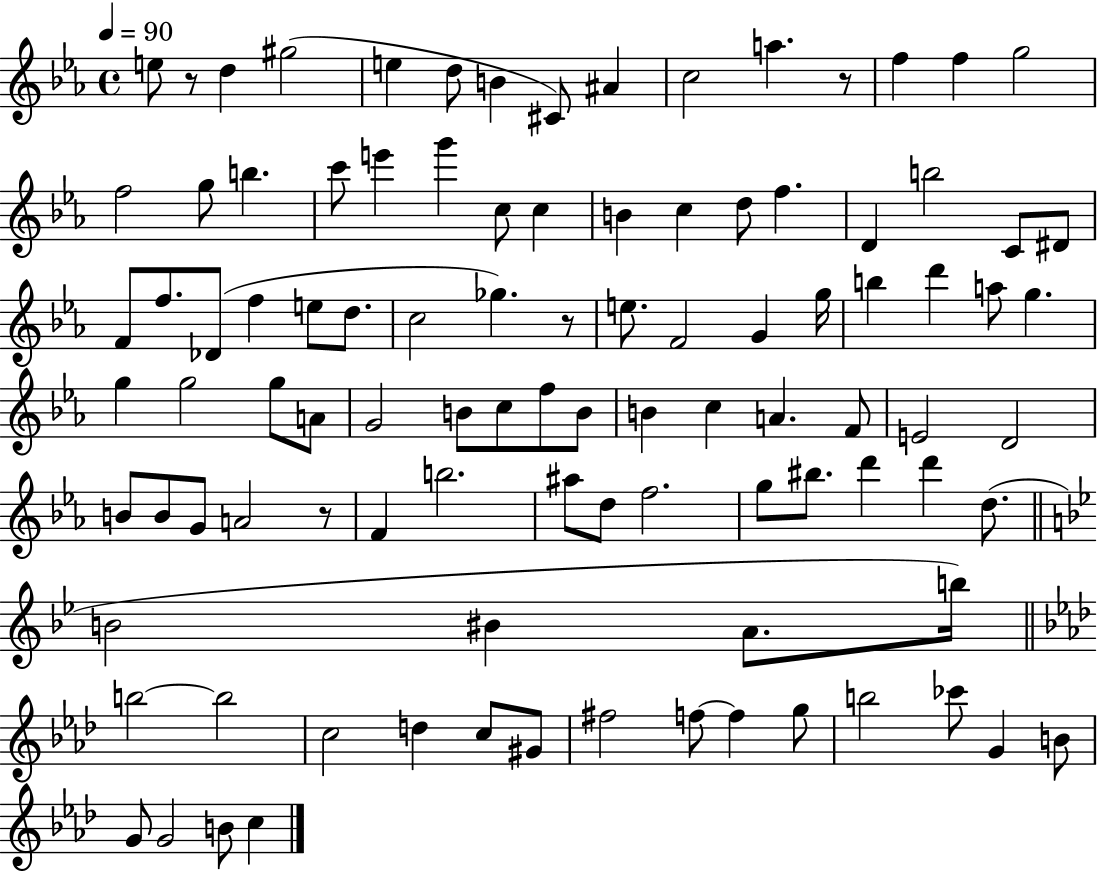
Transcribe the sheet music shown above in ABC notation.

X:1
T:
M:C
L:1/8
Q:1/4=90
K:Eb
=e z d2 (^g4 | =e2 d =B2 ^C) ^A2 | c4 =a3 z | f2 f2 g4 |
f4 g =b3 | c' =e'2 g'2 c c2 | =B2 c2 d f3 | D2 =b4 C ^D |
F f3/2 (_D f2 =e =d3/2 | c4 _g3) z | =e3/2 F4 G2 g/2 | =b2 d'2 =a g3 |
g2 g4 g =A | G4 =B c f =B | =B2 c2 =A3 F | =E4 D4 |
=B =B G =A4 z | F2 =b6 | ^a d f6 | g ^b3/2 d'2 d'2 (d3/2 ||
K:Bb
=B4 ^B2 A3/2 =b/2) ||
K:Fm
=b4- =b4 | c4 =d2 c ^G | ^f4 =f- =f2 g | =b4 _c' G2 =B |
G G4 =B c2 |]